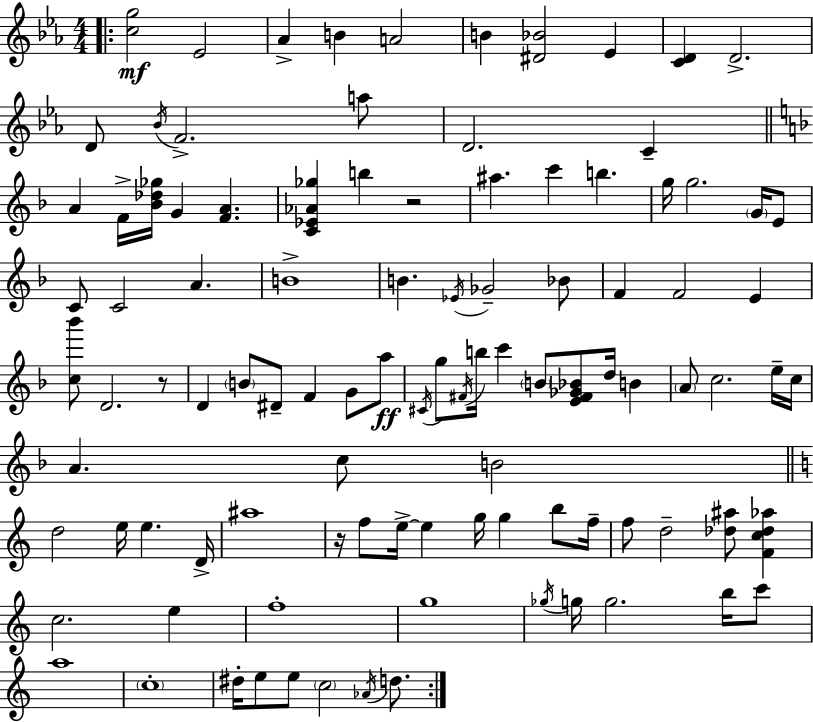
X:1
T:
M:4/4
L:1/8
K:Cm
|: !mf![cg]4 E4 | !accent!A2 =B2 =A4 | =B2 [^D_B]4 E2 | [CD]2 !accent!D6 |
D {/B/2} !accent!F6 =a | D6 !tenuto!C2 ||
K:Dm
A2 !accent!F/2 [B_d_g]/2 =G2 [FA]3 | [C_E_A_g]2 =b2 z4 | ^a3 c'2 =b3 | g/2 g6 G/2 E |
C C4 A3 | !accent!=B8 | =B3 {/_E/2} !tenuto!_G4 _B | F2 F4 E2 |
[cb'] D6 z | D2 =B !tenuto!^D F2 G !ff!a | {/^C/2} g {/^F/2} =b/2 =c'2 =B [E^F_G_B] d/2 =B2 | A c6 !tenuto!e/2 c/2 |
A3 c =B4 ||
K:C
d4 e/2 e3 !accent!D/2 | ^a8 | z/2 f !accent!e/2- e2 g/2 g2 b !tenuto!f/2 | f !tenuto!d4 [_d^a] [Fc_d_a]2 |
c6 e2 | .f8 | g8 | {/_g/2} =g/2 =g6 b/2 c' |
a8 | .c8 | .^d/2 e e c4 {/_A/2} =d3/2 :|